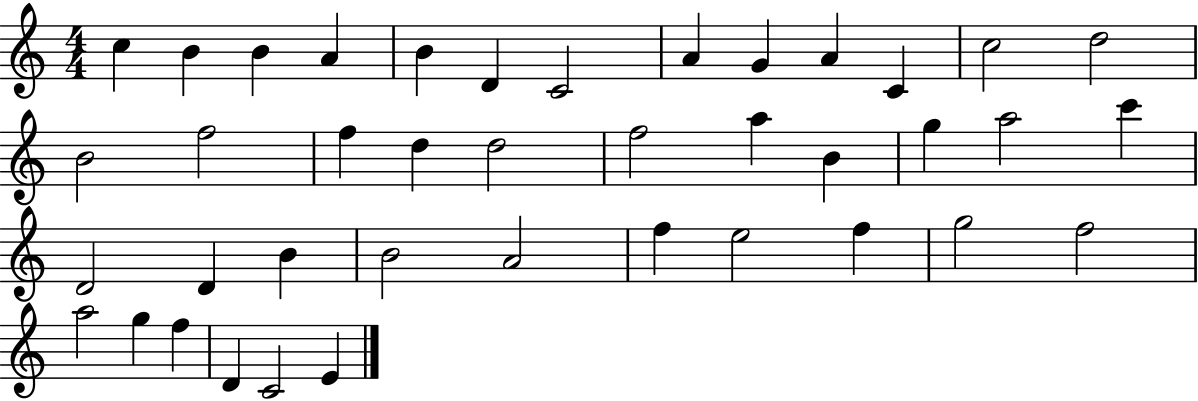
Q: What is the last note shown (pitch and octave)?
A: E4